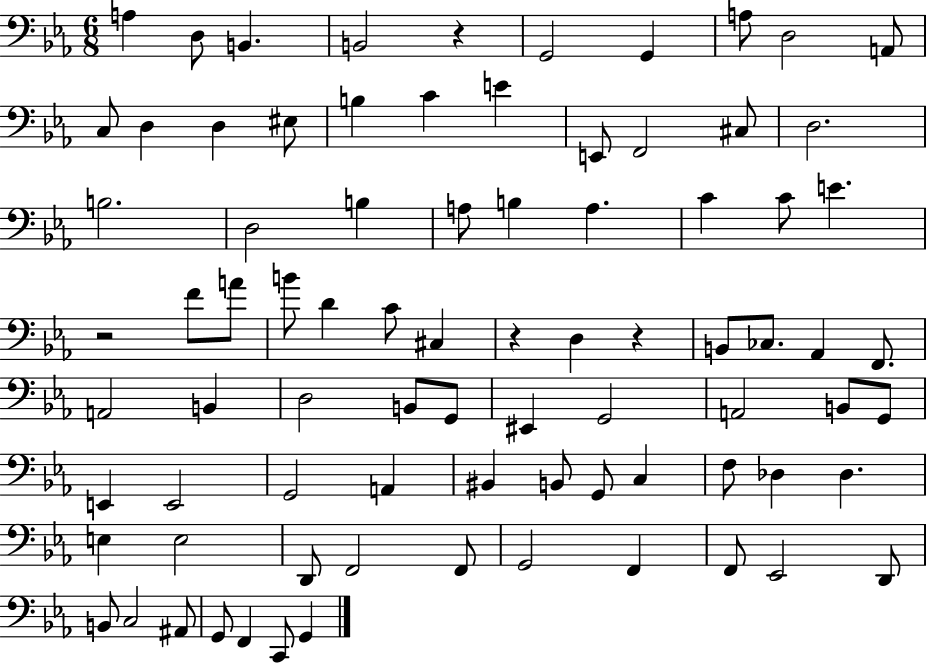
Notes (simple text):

A3/q D3/e B2/q. B2/h R/q G2/h G2/q A3/e D3/h A2/e C3/e D3/q D3/q E#3/e B3/q C4/q E4/q E2/e F2/h C#3/e D3/h. B3/h. D3/h B3/q A3/e B3/q A3/q. C4/q C4/e E4/q. R/h F4/e A4/e B4/e D4/q C4/e C#3/q R/q D3/q R/q B2/e Cb3/e. Ab2/q F2/e. A2/h B2/q D3/h B2/e G2/e E#2/q G2/h A2/h B2/e G2/e E2/q E2/h G2/h A2/q B#2/q B2/e G2/e C3/q F3/e Db3/q Db3/q. E3/q E3/h D2/e F2/h F2/e G2/h F2/q F2/e Eb2/h D2/e B2/e C3/h A#2/e G2/e F2/q C2/e G2/q